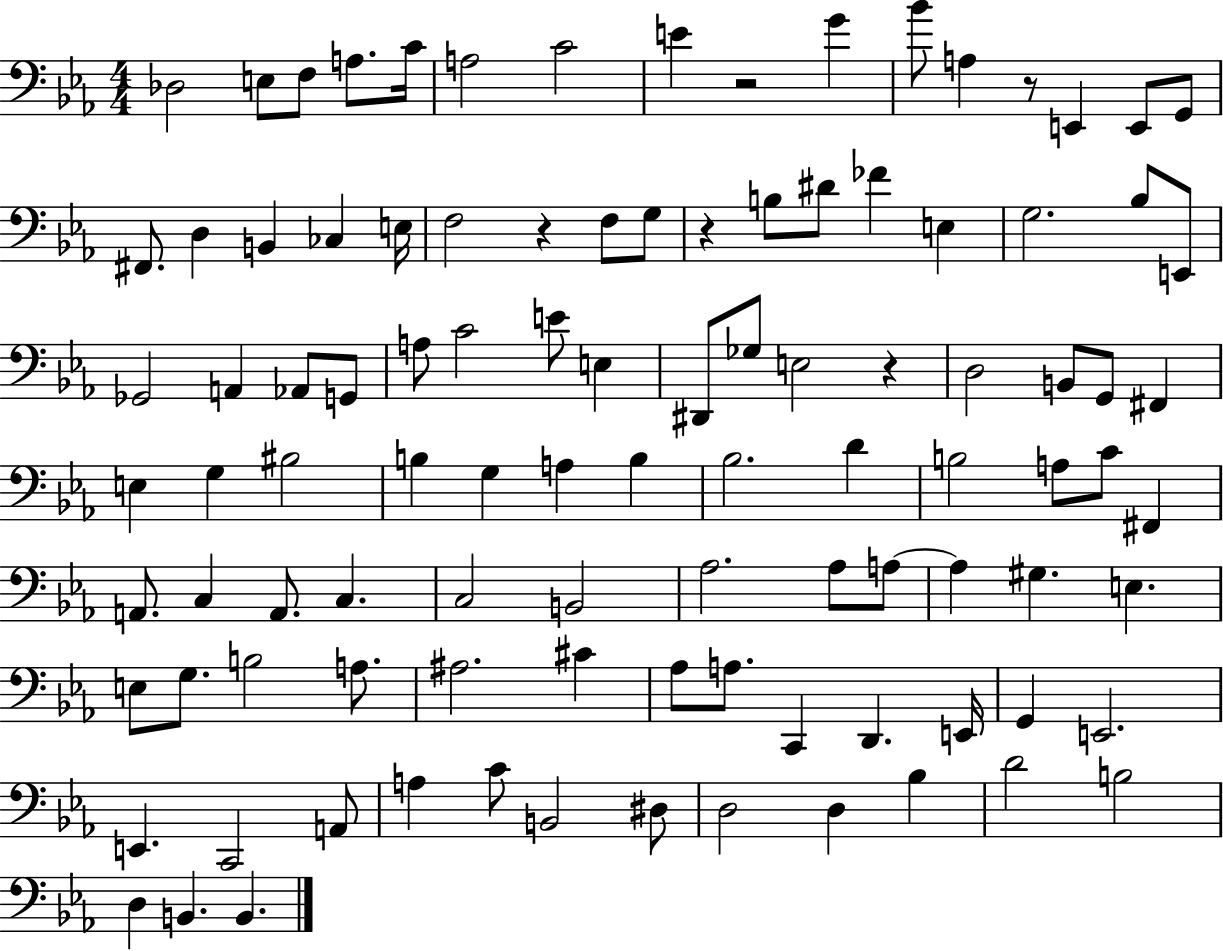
{
  \clef bass
  \numericTimeSignature
  \time 4/4
  \key ees \major
  des2 e8 f8 a8. c'16 | a2 c'2 | e'4 r2 g'4 | bes'8 a4 r8 e,4 e,8 g,8 | \break fis,8. d4 b,4 ces4 e16 | f2 r4 f8 g8 | r4 b8 dis'8 fes'4 e4 | g2. bes8 e,8 | \break ges,2 a,4 aes,8 g,8 | a8 c'2 e'8 e4 | dis,8 ges8 e2 r4 | d2 b,8 g,8 fis,4 | \break e4 g4 bis2 | b4 g4 a4 b4 | bes2. d'4 | b2 a8 c'8 fis,4 | \break a,8. c4 a,8. c4. | c2 b,2 | aes2. aes8 a8~ | a4 gis4. e4. | \break e8 g8. b2 a8. | ais2. cis'4 | aes8 a8. c,4 d,4. e,16 | g,4 e,2. | \break e,4. c,2 a,8 | a4 c'8 b,2 dis8 | d2 d4 bes4 | d'2 b2 | \break d4 b,4. b,4. | \bar "|."
}